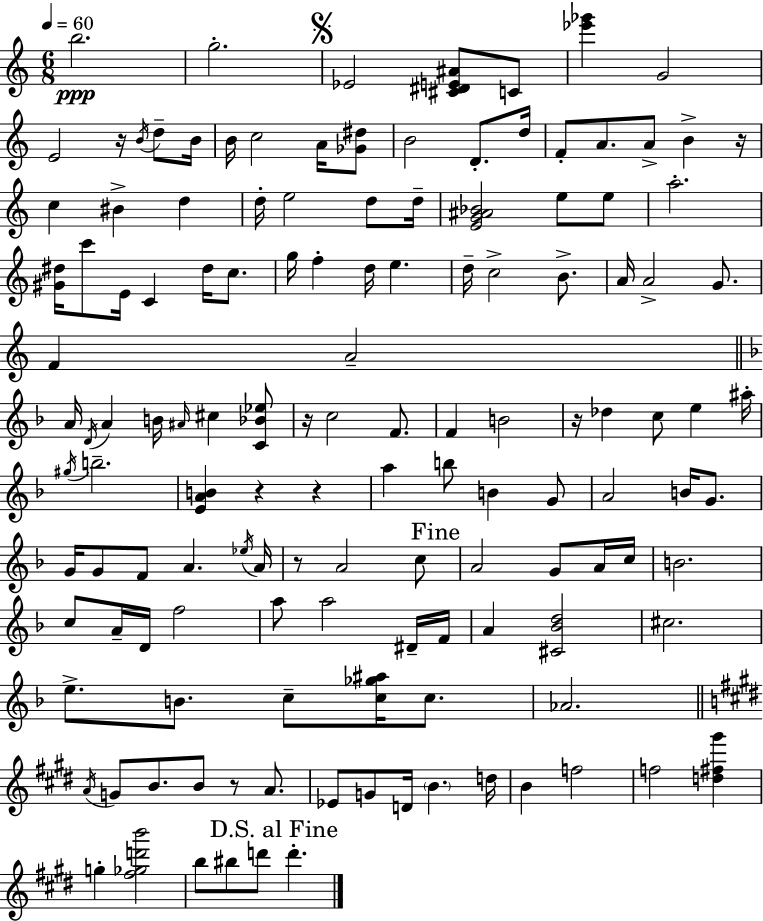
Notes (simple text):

B5/h. G5/h. Eb4/h [C#4,D#4,E4,A#4]/e C4/e [Eb6,Gb6]/q G4/h E4/h R/s {B4/s} D5/e B4/s B4/s C5/h A4/s [Gb4,D#5]/e B4/h D4/e. D5/s F4/e A4/e. A4/e B4/q R/s C5/q B#4/q D5/q D5/s E5/h D5/e D5/s [E4,G4,A#4,Bb4]/h E5/e E5/e A5/h. [G#4,D#5]/s C6/e E4/s C4/q D#5/s C5/e. G5/s F5/q D5/s E5/q. D5/s C5/h B4/e. A4/s A4/h G4/e. F4/q A4/h A4/s {D4/s} A4/q B4/s {A#4/s} C#5/q [C4,Bb4,Eb5]/e R/s C5/h F4/e. F4/q B4/h R/s Db5/q C5/e E5/q A#5/s {G#5/s} B5/h. [E4,A4,B4]/q R/q R/q A5/q B5/e B4/q G4/e A4/h B4/s G4/e. G4/s G4/e F4/e A4/q. {Eb5/s} A4/s R/e A4/h C5/e A4/h G4/e A4/s C5/s B4/h. C5/e A4/s D4/s F5/h A5/e A5/h D#4/s F4/s A4/q [C#4,Bb4,D5]/h C#5/h. E5/e. B4/e. C5/e [C5,Gb5,A#5]/s C5/e. Ab4/h. {A4/s} G4/e B4/e. B4/e R/e A4/e. Eb4/e G4/e D4/s B4/q. D5/s B4/q F5/h F5/h [D5,F#5,G#6]/q G5/q [F#5,Gb5,D6,B6]/h B5/e B#5/e D6/e D6/q.